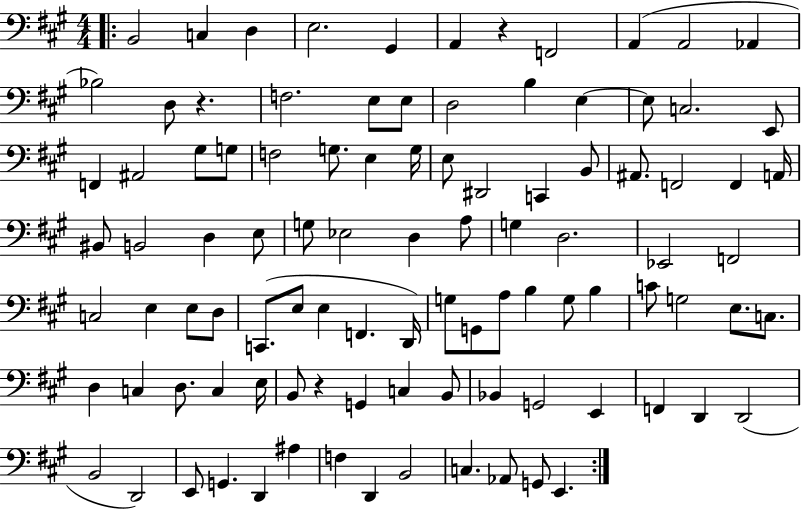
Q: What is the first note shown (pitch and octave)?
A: B2